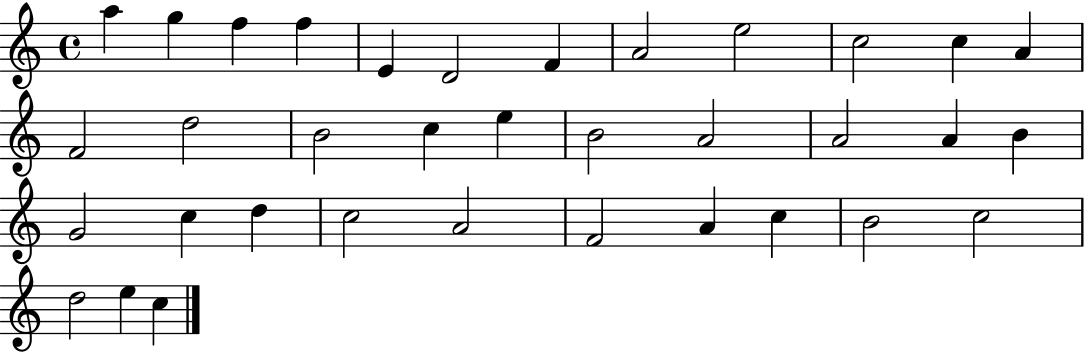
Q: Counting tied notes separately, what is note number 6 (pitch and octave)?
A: D4